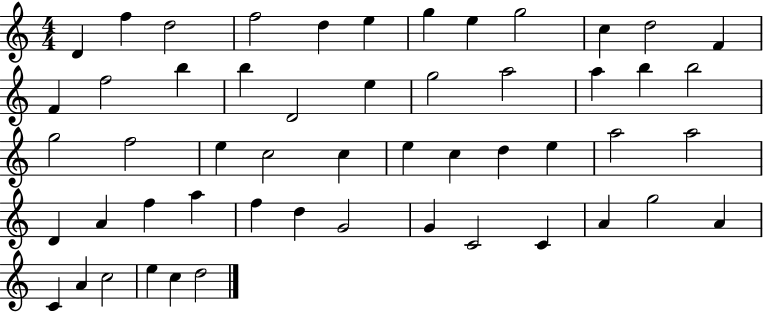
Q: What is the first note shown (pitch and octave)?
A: D4